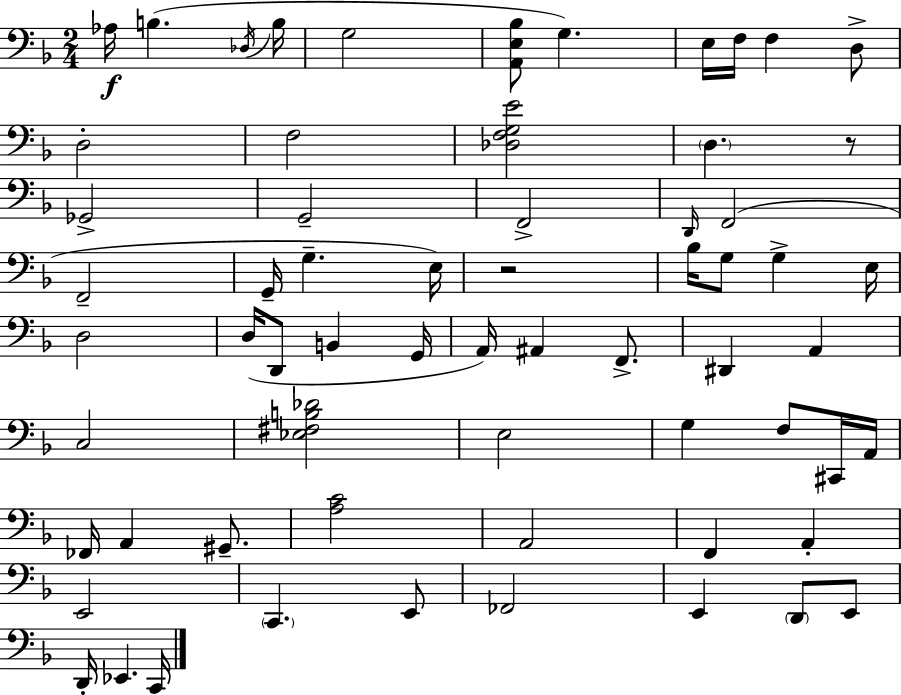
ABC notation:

X:1
T:
M:2/4
L:1/8
K:Dm clef=bass
!f!_A,/2 (=B,3 {/_D,/2} =B,/2 | G,4 | [A,,E,B,] G,3) | E,/2 F,/2 F,2 !accent!D, |
.D,4 | F,4 | [_D,F,G,E]4 | D,3 z |
!accent!_G,,4 | !tenuto!G,,4 | !accent!F,,4 | {D,,/2} (F,,4 |
!tenuto!F,,4 | !tenuto!G,,/2 !tenuto!G,3 E,/2) | z4 | B,/2 G, !accent!G,2 E,/2 |
D,4 | (D,/2 D,, =B,,2 G,,/2 | A,,/2) ^A,,2 !accent!F,,3/2 | ^D,,2 A,,2 |
C,4 | [_E,^F,=B,_D]4 | E,4 | G,2 F, ^C,,/2 A,,/2 |
_F,,/2 A,,2 !tenuto!^G,,3/2 | [A,C]4 | A,,4 | F,,2 .A,,2 |
E,,4 | C,,3 E,, | _F,,4 | E,,2 D,, E,, |
.D,,/2 _E,,3 C,,/2 |]